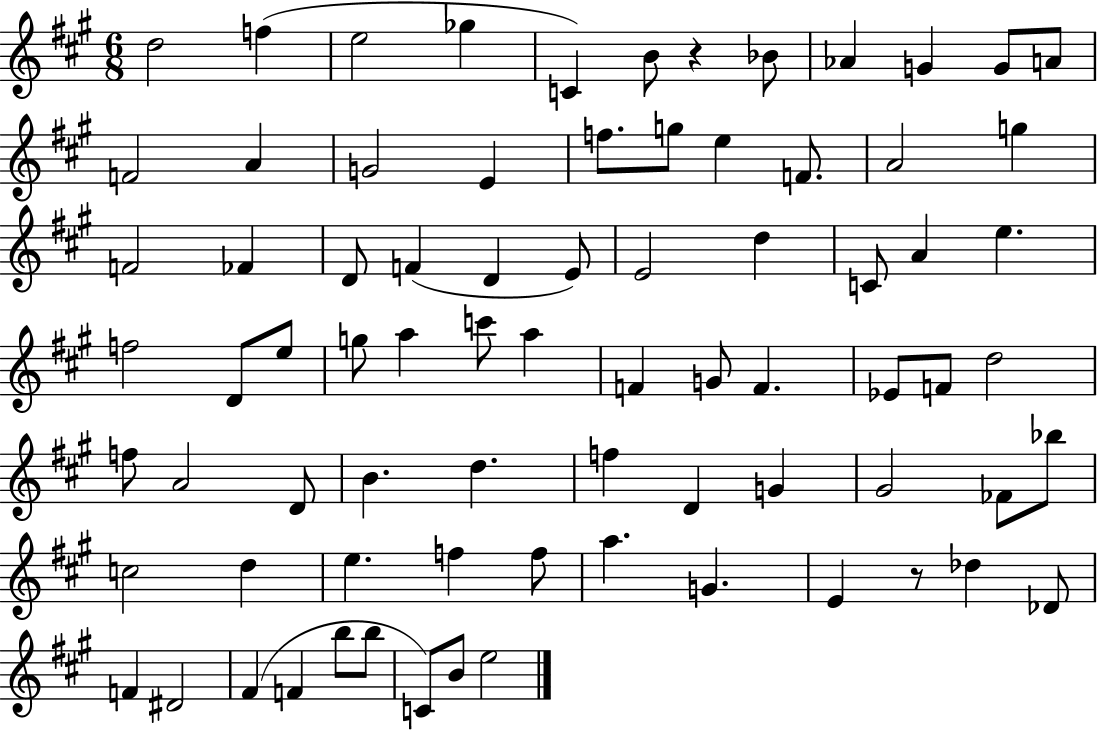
D5/h F5/q E5/h Gb5/q C4/q B4/e R/q Bb4/e Ab4/q G4/q G4/e A4/e F4/h A4/q G4/h E4/q F5/e. G5/e E5/q F4/e. A4/h G5/q F4/h Fb4/q D4/e F4/q D4/q E4/e E4/h D5/q C4/e A4/q E5/q. F5/h D4/e E5/e G5/e A5/q C6/e A5/q F4/q G4/e F4/q. Eb4/e F4/e D5/h F5/e A4/h D4/e B4/q. D5/q. F5/q D4/q G4/q G#4/h Fb4/e Bb5/e C5/h D5/q E5/q. F5/q F5/e A5/q. G4/q. E4/q R/e Db5/q Db4/e F4/q D#4/h F#4/q F4/q B5/e B5/e C4/e B4/e E5/h